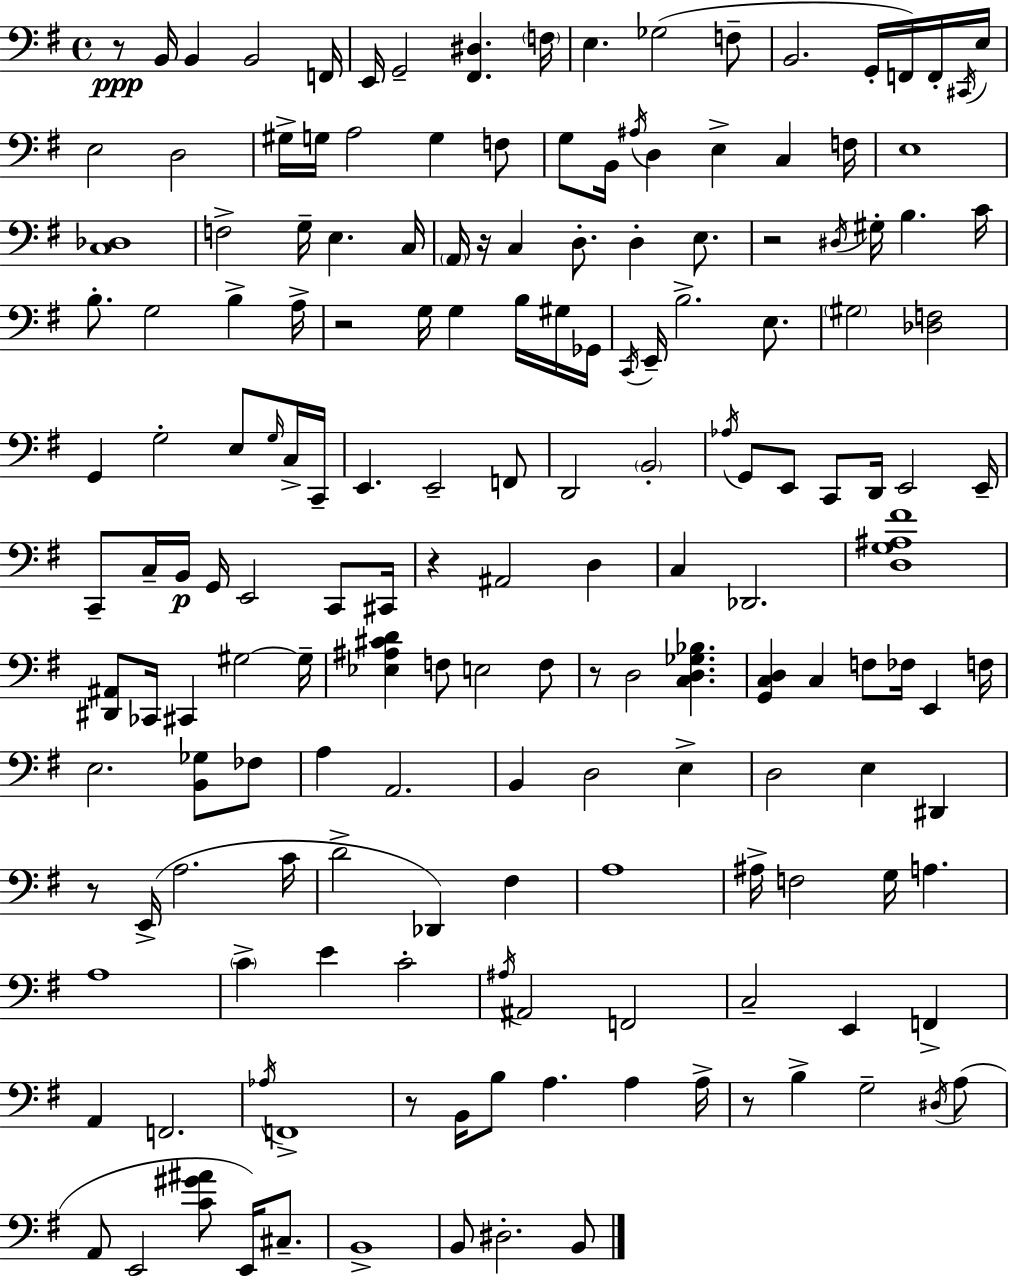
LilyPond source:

{
  \clef bass
  \time 4/4
  \defaultTimeSignature
  \key g \major
  r8\ppp b,16 b,4 b,2 f,16 | e,16 g,2-- <fis, dis>4. \parenthesize f16 | e4. ges2( f8-- | b,2. g,16-. f,16) f,16-. \acciaccatura { cis,16 } e16 | \break e2 d2 | gis16-> g16 a2 g4 f8 | g8 b,16 \acciaccatura { ais16 } d4 e4-> c4 f16 | e1 | \break <c des>1 | f2-> g16-- e4. c16 | \parenthesize a,16 r16 c4 d8.-. d4-. e8. | r2 \acciaccatura { dis16 } gis16-. b4. c'16 | \break b8.-. g2 b4-> a16-> | r2 g16 g4 b16 gis16 ges,16 | \acciaccatura { c,16 } e,16-- b2.-> e8. | \parenthesize gis2 <des f>2 | \break g,4 g2-. e8 \grace { g16 } c16-> c,16-- | e,4. e,2-- f,8 | d,2 \parenthesize b,2-. | \acciaccatura { aes16 } g,8 e,8 c,8 d,16 e,2 e,16-- | \break c,8-- c16-- b,16\p g,16 e,2 c,8 cis,16 | r4 ais,2 d4 | c4 des,2. | <d g ais fis'>1 | \break <dis, ais,>8 ces,16 cis,4 gis2~ gis16-- | <ees ais cis' d'>4 f8 e2 f8 | r8 d2 <c d ges bes>4. | <g, c d>4 c4 f8 fes16 e,4 f16 | \break e2. <b, ges>8 fes8 | a4 a,2. | b,4 d2 e4-> | d2 e4 dis,4 | \break r8 e,16->( a2. c'16 | d'2-> des,4) fis4 | a1 | ais16-> f2 g16 a4. | \break a1 | \parenthesize c'4-> e'4 c'2-. | \acciaccatura { ais16 } ais,2 f,2 | c2-- e,4 f,4-> | \break a,4 f,2. | \acciaccatura { aes16 } f,1-> | r8 b,16 b8 a4. a4 a16-> | r8 b4-> g2-- \acciaccatura { dis16 } a8( | \break a,8 e,2 <c' gis' ais'>8 e,16) cis8.-- | b,1-> | b,8 dis2.-. b,8 | \bar "|."
}